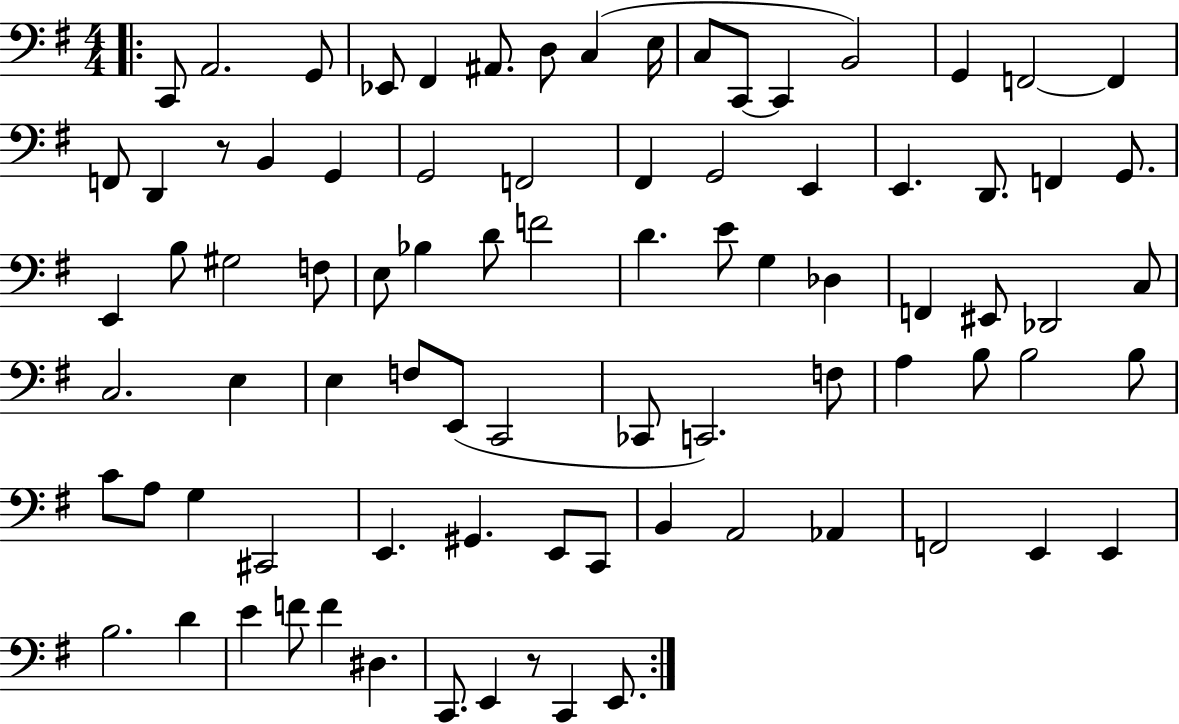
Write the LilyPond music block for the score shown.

{
  \clef bass
  \numericTimeSignature
  \time 4/4
  \key g \major
  \repeat volta 2 { \bar ".|:" c,8 a,2. g,8 | ees,8 fis,4 ais,8. d8 c4( e16 | c8 c,8~ c,4 b,2) | g,4 f,2~ f,4 | \break f,8 d,4 r8 b,4 g,4 | g,2 f,2 | fis,4 g,2 e,4 | e,4. d,8. f,4 g,8. | \break e,4 b8 gis2 f8 | e8 bes4 d'8 f'2 | d'4. e'8 g4 des4 | f,4 eis,8 des,2 c8 | \break c2. e4 | e4 f8 e,8( c,2 | ces,8 c,2.) f8 | a4 b8 b2 b8 | \break c'8 a8 g4 cis,2 | e,4. gis,4. e,8 c,8 | b,4 a,2 aes,4 | f,2 e,4 e,4 | \break b2. d'4 | e'4 f'8 f'4 dis4. | c,8. e,4 r8 c,4 e,8. | }
}